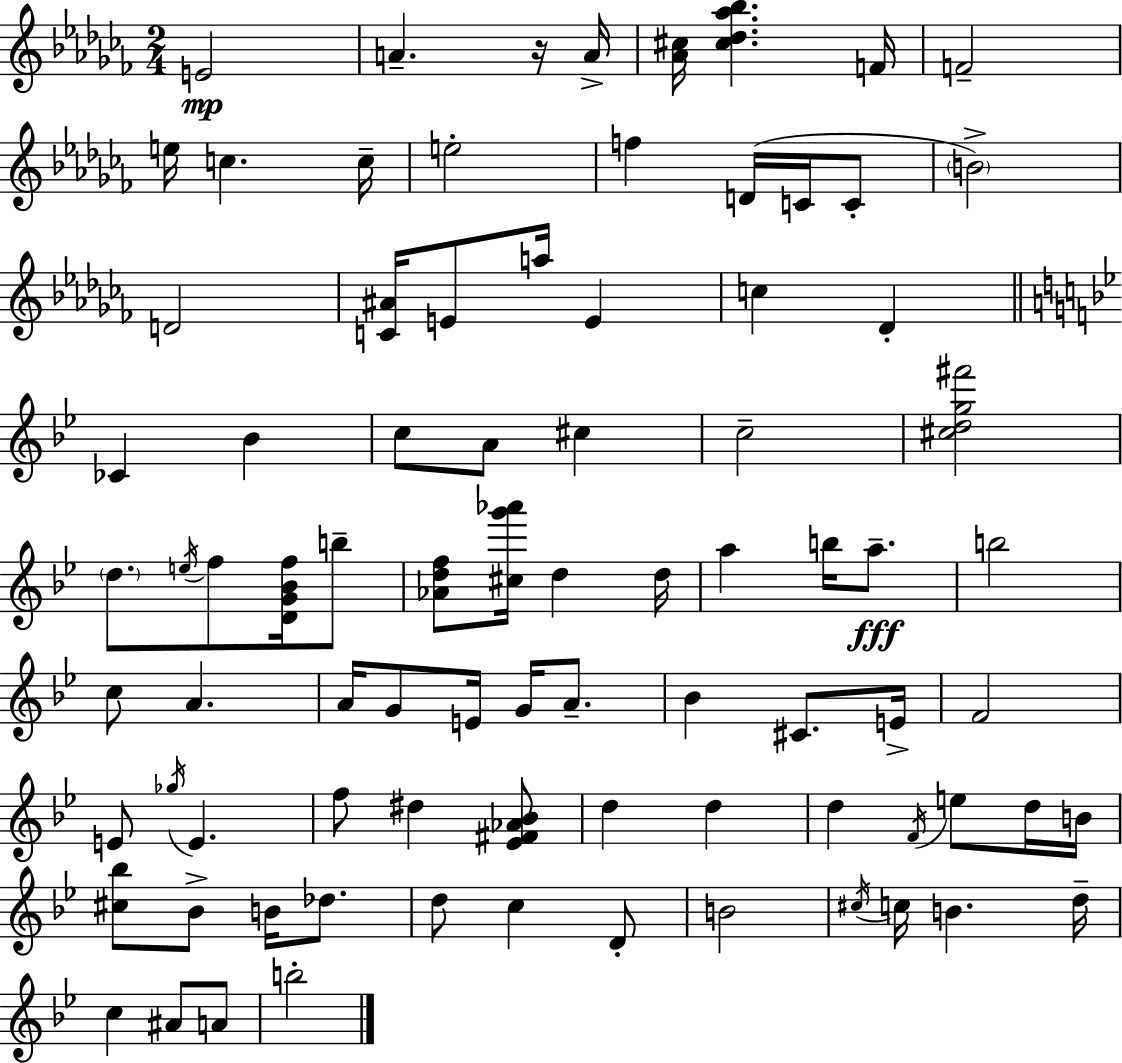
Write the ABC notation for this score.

X:1
T:
M:2/4
L:1/8
K:Abm
!mp!=E4 | !tenuto!=A3 z/2 !accent!=A/2 | [A^c]/2 [^cdab]3 =F/2 | !tenuto!=F4 |
=e/2 =c3 !tenuto!=c/2 | .=e4 | =f2 (=D/2 =C/2 .=C | !accent!=B4) |
=D4 | [=C^A]/2 =E =a/2 =E2 | =c2 .D2 ||
K:Bb
_C2 B2 | c A ^c2 | !tenuto!c4 | [^cdg^f']4 |
d3/2 {/=e/2} f [DGBf]/2 !tenuto!=b | [_Adf] [^cg'_a']/2 d2 d/2 | a2 =b/2 !fff!!tenuto!a3/2 | =b4 |
c A3 | A/2 G =E/2 G/2 !tenuto!A3/2 | B2 ^C3/2 !accent!=E/2 | F4 |
=E {/_g/2} =E3 | f ^d2 [E^F_AB] | d2 d2 | d2 {/F/2} =e d/2 =B/2 |
[^cb] !accent!B =B/2 _d3/2 | d c2 .D | =B4 | {/^c/2} =c/2 =B3 !tenuto!d/2 |
c2 ^A =A | .=b4 |]